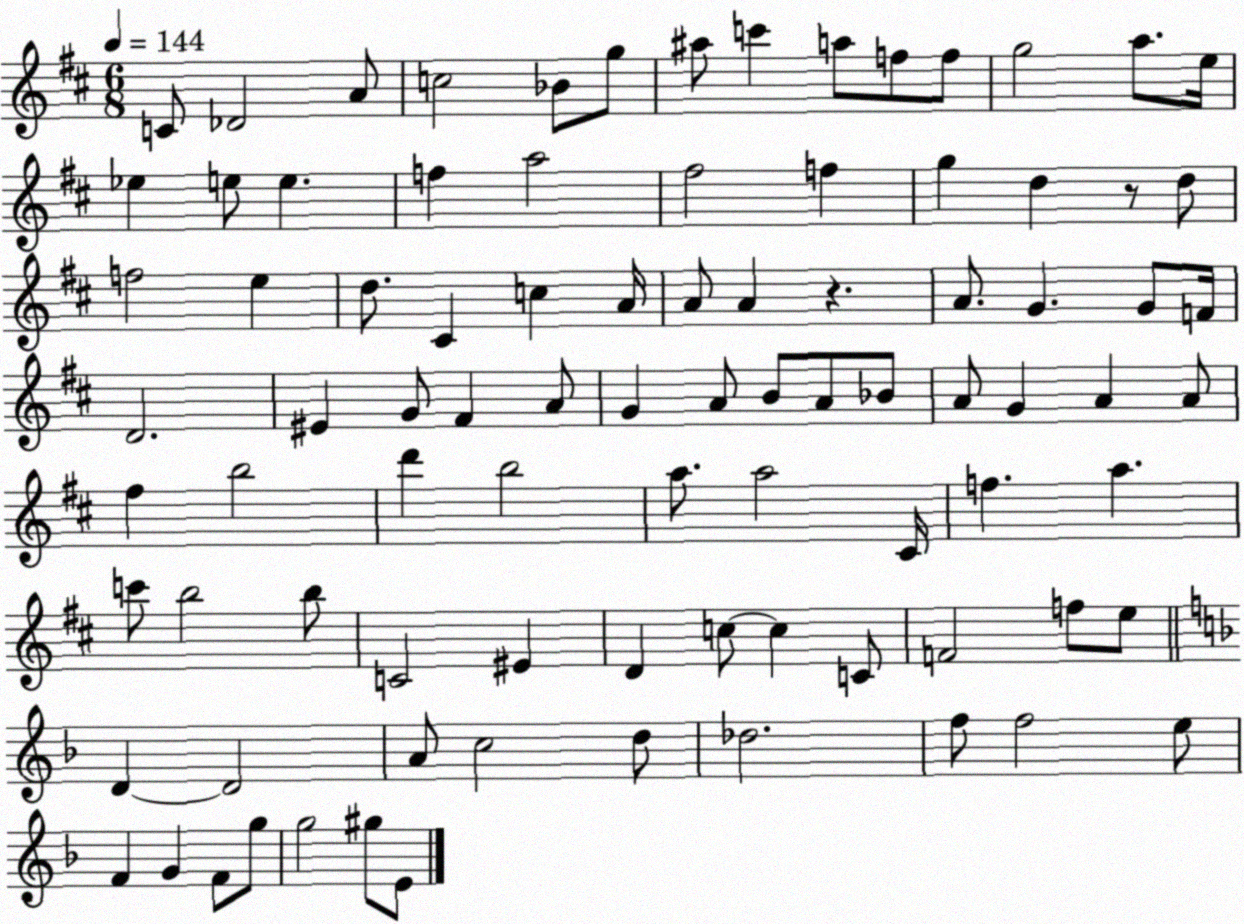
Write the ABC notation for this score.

X:1
T:
M:6/8
L:1/8
Q:1/4=144
K:D
=C _D4 A | =c4 _B g | ^a =c'2 =a =f =f | g4 a3/2 e/2 |
_e2 =e =e3 | =f2 a4 | f4 =f2 | g2 d2 z d |
=f4 e2 | d3/2 C2 =c2 A/2 | A A2 z3 | A3/2 G3 G =F/2 |
D6 | ^E2 G F2 A | G2 A B A _B | A G2 A2 A |
f2 b4 | d'2 b4 | a3/2 a4 C/2 | =f3 a3 |
=c' b4 b | =C4 ^E2 | D2 =c- =c2 =C | =F4 =f e ||
K:Dm
D2- D4 | A c4 d | _d6 | f f4 e |
F2 G2 F g | g4 ^g E |]